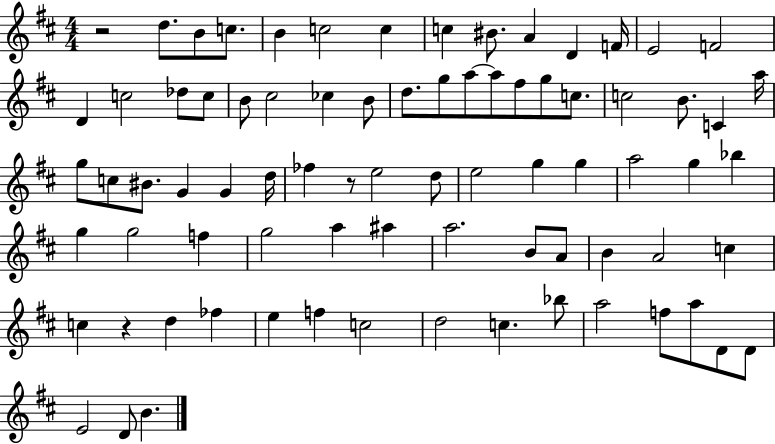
X:1
T:
M:4/4
L:1/8
K:D
z4 d3/2 B =c3/2 | B2 =c4 =c2 | =c2 ^B3/2 A2 D2 =F/2 | E4 =F4 |
D2 =c4 _d =c | B c4 _c2 B | d3/2 g a- a f g =c3/2 | =c4 B3/2 =C2 a/2 |
g =c ^B3/2 G2 G2 d/2 | _f2 z e4 d | e4 g2 g2 | a4 g2 _b2 |
g2 g4 =f2 | g4 a2 ^a2 | a6 B A | B2 A4 =c2 |
=c2 z2 d2 _f2 | e2 =f2 =c4 | d4 =c3 _b | a4 =f a D D |
E4 D B3 |]